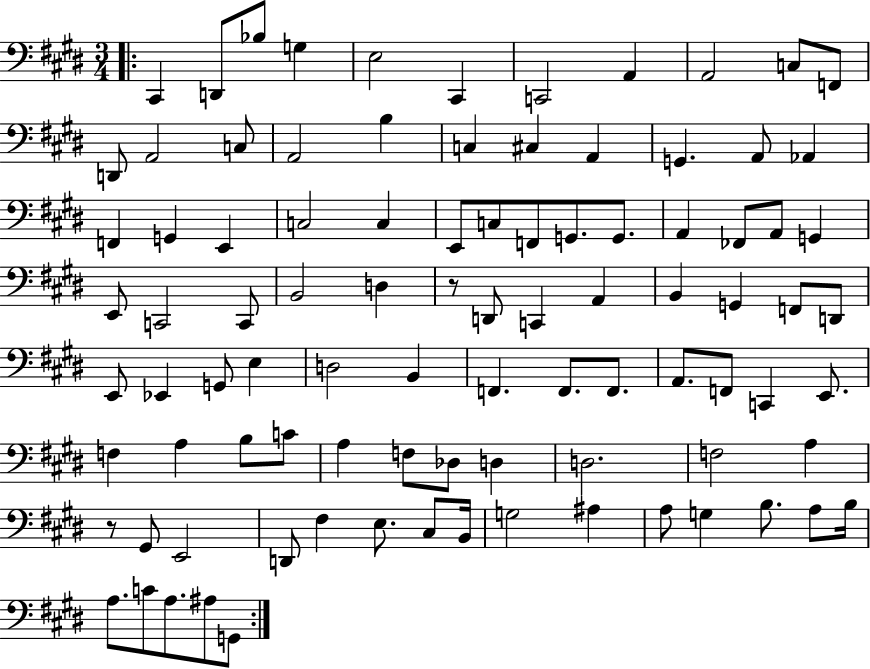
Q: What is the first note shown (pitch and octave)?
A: C#2